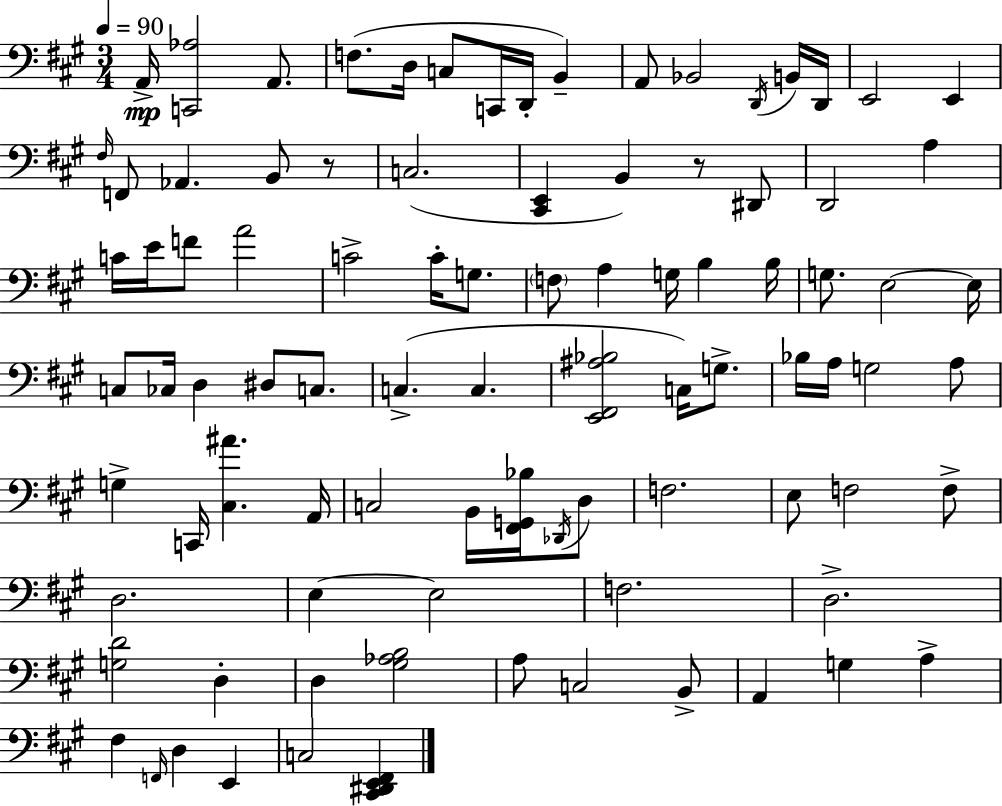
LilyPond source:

{
  \clef bass
  \numericTimeSignature
  \time 3/4
  \key a \major
  \tempo 4 = 90
  a,16->\mp <c, aes>2 a,8. | f8.( d16 c8 c,16 d,16-. b,4--) | a,8 bes,2 \acciaccatura { d,16 } b,16 d,16 | e,2 e,4 | \break \grace { fis16 } f,8 aes,4. b,8 r8 | c2.( | <cis, e,>4 b,4) r8 dis,8 | d,2 a4 | \break c'16 e'16 f'8 a'2 | c'2-> c'16-. g8. | \parenthesize f8 a4 g16 b4 b16 | g8. e2~ e16 | \break c8 ces16 d4 dis8 c8. | c4.->( c4. | <e, fis, ais bes>2 c16) g8.-> | bes16 a16 g2 a8 | \break g4-> c,16 <cis ais'>4. a,16 | c2 b,16 <fis, g, bes>16 \acciaccatura { des,16 } d8 | f2. | e8 f2 f8-> | \break d2. | e4~ e2 | f2. | d2.-> | \break <g d'>2 d4-. | d4 <gis aes b>2 | a8 c2 b,8-> | a,4 g4 a4-> | \break fis4 \grace { f,16 } d4 e,4 | c2 <cis, dis, e, fis,>4 | \bar "|."
}